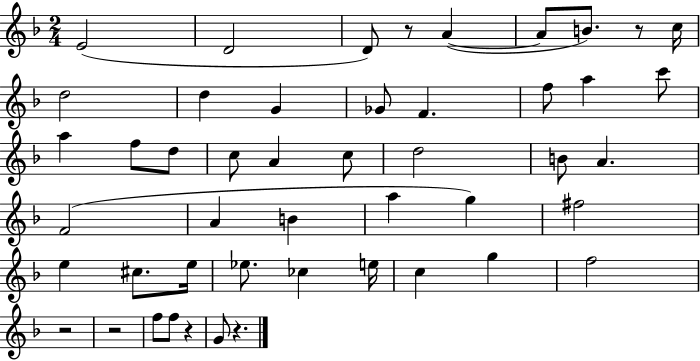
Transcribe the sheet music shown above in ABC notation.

X:1
T:
M:2/4
L:1/8
K:F
(E4 | D4 | D) z (A2- | A =B3/2) z c/2 |
d4 | d2 G2 | _G F3 | f a2 c' |
a2 f d | c A2 c | d4 | =B A3 |
(F4 | A2 =B2 | a2 g2) | ^f4 |
e2 ^c3/2 e/2 | _e3/2 _c2 =e/2 | c2 g2 | f4 |
z4 | z4 | f f z2 | G z3 |]